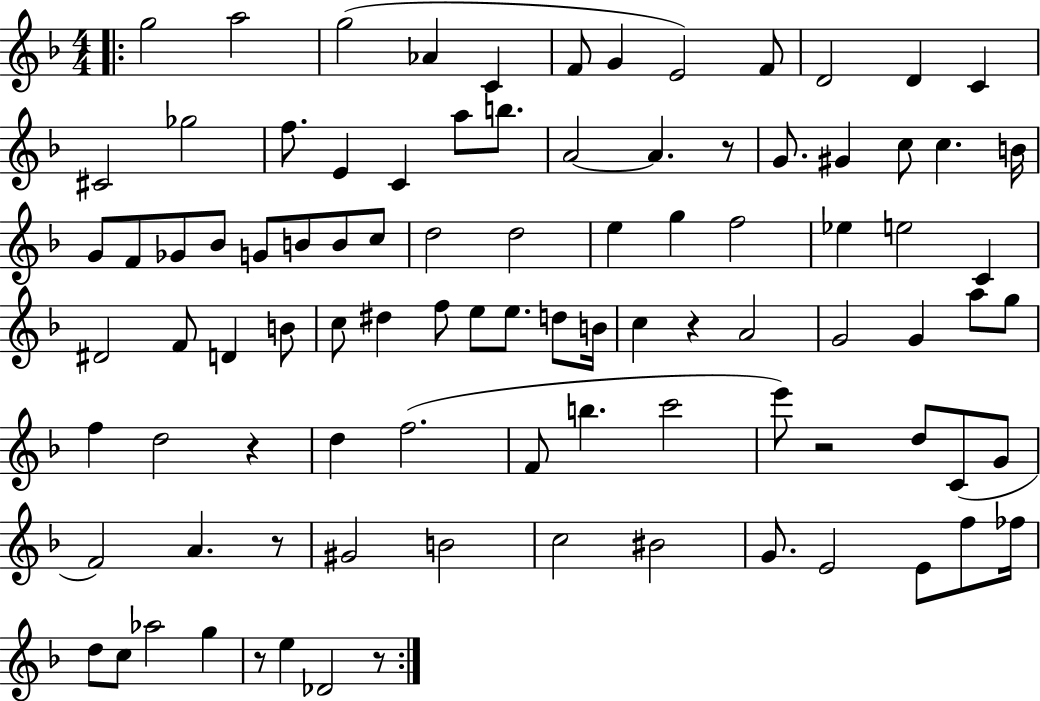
{
  \clef treble
  \numericTimeSignature
  \time 4/4
  \key f \major
  \repeat volta 2 { \bar ".|:" g''2 a''2 | g''2( aes'4 c'4 | f'8 g'4 e'2) f'8 | d'2 d'4 c'4 | \break cis'2 ges''2 | f''8. e'4 c'4 a''8 b''8. | a'2~ a'4. r8 | g'8. gis'4 c''8 c''4. b'16 | \break g'8 f'8 ges'8 bes'8 g'8 b'8 b'8 c''8 | d''2 d''2 | e''4 g''4 f''2 | ees''4 e''2 c'4 | \break dis'2 f'8 d'4 b'8 | c''8 dis''4 f''8 e''8 e''8. d''8 b'16 | c''4 r4 a'2 | g'2 g'4 a''8 g''8 | \break f''4 d''2 r4 | d''4 f''2.( | f'8 b''4. c'''2 | e'''8) r2 d''8 c'8( g'8 | \break f'2) a'4. r8 | gis'2 b'2 | c''2 bis'2 | g'8. e'2 e'8 f''8 fes''16 | \break d''8 c''8 aes''2 g''4 | r8 e''4 des'2 r8 | }
}